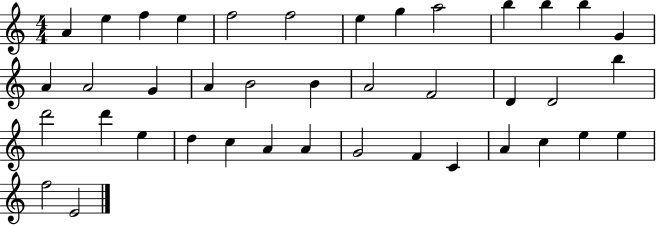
X:1
T:
M:4/4
L:1/8
K:C
A2 e2 f2 e2 | f4 f4 | e2 g2 a4 | b2 b2 b2 G2 |
A2 A4 G2 | A2 B4 B2 | A4 F4 | D2 D4 b2 |
d'4 d'2 e2 | d2 c2 A2 A2 | G4 F2 C2 | A2 c2 e2 e2 |
f4 E4 |]